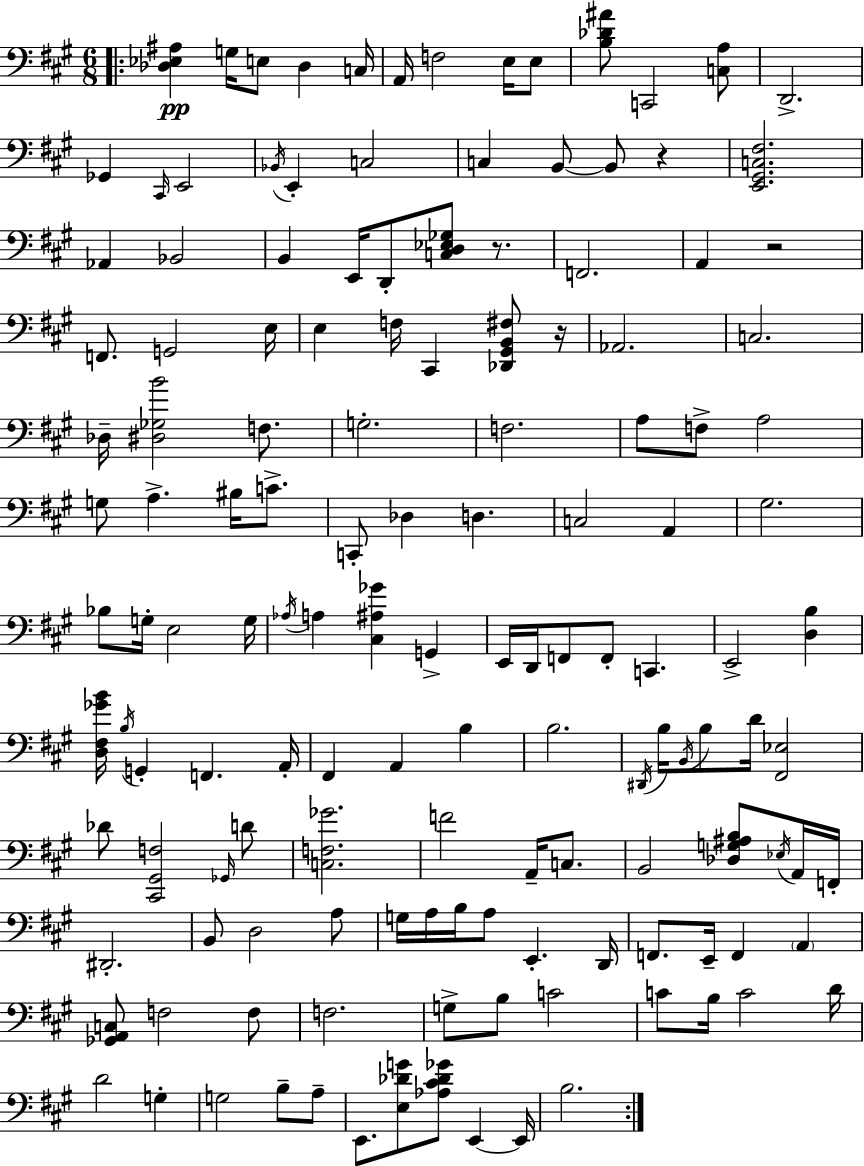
[Db3,Eb3,A#3]/q G3/s E3/e Db3/q C3/s A2/s F3/h E3/s E3/e [B3,Db4,A#4]/e C2/h [C3,A3]/e D2/h. Gb2/q {C#2/s} E2/h {Bb2/s} E2/q C3/h C3/q B2/e B2/e R/q [E2,G#2,C3,F#3]/h. Ab2/q Bb2/h B2/q E2/s D2/e [C3,D3,Eb3,Gb3]/e R/e. F2/h. A2/q R/h F2/e. G2/h E3/s E3/q F3/s C#2/q [Db2,G#2,B2,F#3]/e R/s Ab2/h. C3/h. Db3/s [D#3,Gb3,B4]/h F3/e. G3/h. F3/h. A3/e F3/e A3/h G3/e A3/q. B#3/s C4/e. C2/e Db3/q D3/q. C3/h A2/q G#3/h. Bb3/e G3/s E3/h G3/s {Ab3/s} A3/q [C#3,A#3,Gb4]/q G2/q E2/s D2/s F2/e F2/e C2/q. E2/h [D3,B3]/q [D3,F#3,Gb4,B4]/s {B3/s} G2/q F2/q. A2/s F#2/q A2/q B3/q B3/h. {D#2/s} B3/s {B2/s} B3/e D4/s [F#2,Eb3]/h Db4/e [C#2,G#2,F3]/h {Gb2/s} D4/e [C3,F3,Gb4]/h. F4/h A2/s C3/e. B2/h [Db3,G3,A#3,B3]/e {Eb3/s} A2/s F2/s D#2/h. B2/e D3/h A3/e G3/s A3/s B3/s A3/e E2/q. D2/s F2/e. E2/s F2/q A2/q [Gb2,A2,C3]/e F3/h F3/e F3/h. G3/e B3/e C4/h C4/e B3/s C4/h D4/s D4/h G3/q G3/h B3/e A3/e E2/e. [E3,Db4,G4]/e [Ab3,C#4,Db4,Gb4]/e E2/q E2/s B3/h.